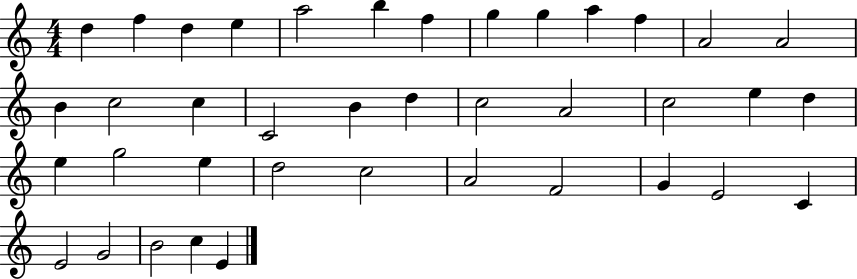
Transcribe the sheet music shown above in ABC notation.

X:1
T:
M:4/4
L:1/8
K:C
d2 f2 d2 e2 | a4 b2 f2 | g2 g2 a2 f2 | A4 A4 |
B2 c4 c2 | C4 B2 d2 | c4 A4 | c4 e2 d2 |
e2 g4 e2 | d4 c4 | A4 F4 | G2 E4 C2 |
E4 G4 | B4 c2 E2 |]